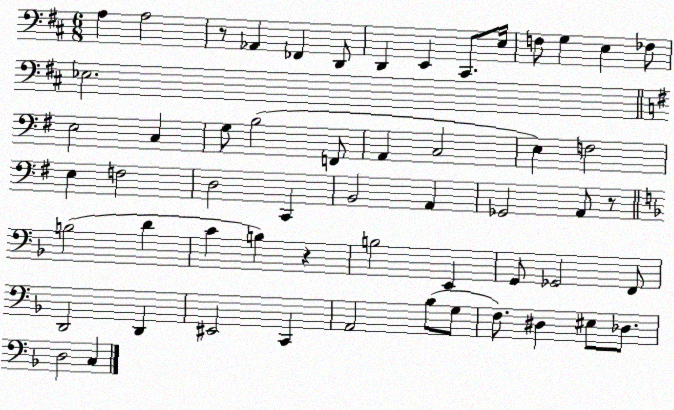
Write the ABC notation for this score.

X:1
T:
M:6/8
L:1/8
K:D clef=bass
A,2 A,4 | z _A,,2 _F,,2 D,, | D,,2 E,,2 C,,3/2 E,/2 | =F, G,2 E,2 _F, |
_E,6 ||
K:Em clef=bass
E,4 C,2 | G, (B,4 =F,, | A,,2 C,4 | E,2) =F,4 |
E,2 =F,4 | D,4 C,,2 | B,,4 A,,2 | _G,,4 A,, z ||
K:F clef=bass
(=B,4 D2 | C2 =B,2) z2 | =B,4 E,,2 | G,, _G,,4 F,, |
D,,4 D,,2 | ^E,,4 C,,2 | A,,4 (B, G, | F,3/2) ^D,2 ^E, _D,3/2 |
D,4 C,2 |]